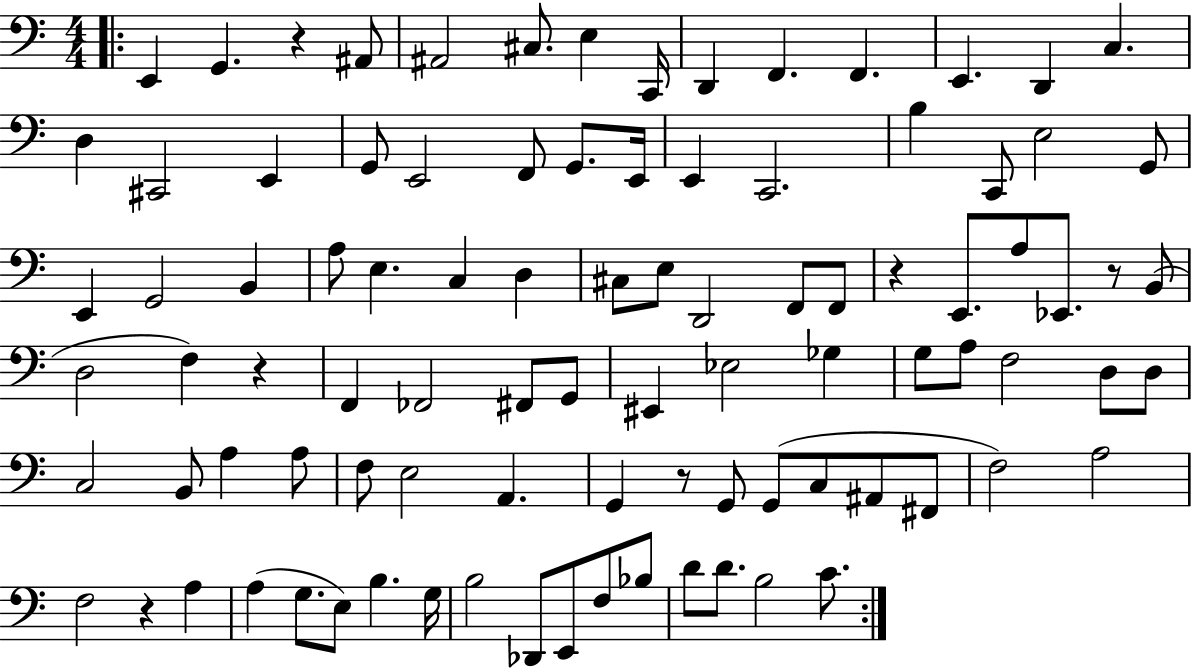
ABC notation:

X:1
T:
M:4/4
L:1/8
K:C clef=bass
|: E,,2 G,,3 z2 ^A,, | ^A,,4 ^C,3/2 E,2 =C,,/2 | D,,2 F,,3 F,,3 | E,,3 D,,2 C,3 |
D,2 ^C,,4 E,,2 | G,, E,,4 F,, G,,3/2 E,,/2 | E,,2 C,,6 | B,2 C,, E,4 G,, |
E,,2 G,,4 B,,2 | A, E,3 C,2 D,2 | ^C, E, D,,4 F,, F,, | z2 E,,3/2 A, _E,,3/2 z (B,, |
D,4 F,2) z2 | F,,2 _F,,4 ^F,, G,, | ^E,,2 _E,4 _G,2 | G, A, F,4 D, D, |
C,4 B,, A,2 A, | F, E,4 A,,3 | G,,2 z G,, (G,, C, ^A,, ^F,, | F,4) A,4 |
F,4 z2 A,2 | (A,2 G,3/2 E,) B,3 G,/2 | B,4 _D,, E,, F, _B, | D D3/2 B,4 C3/2 :|